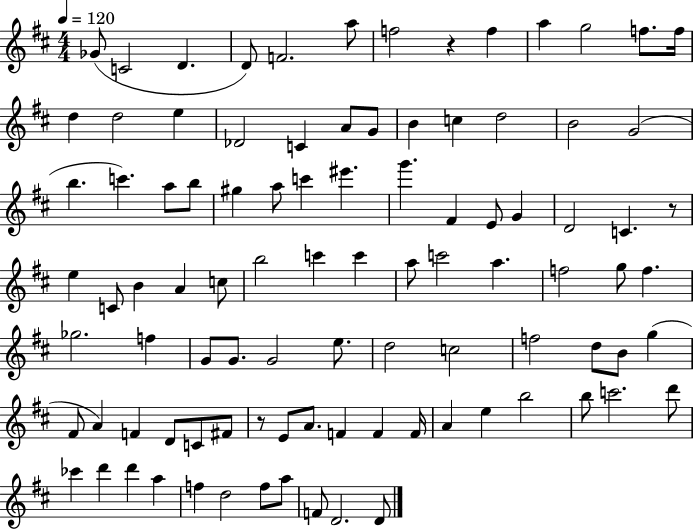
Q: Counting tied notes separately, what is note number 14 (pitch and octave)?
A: D5